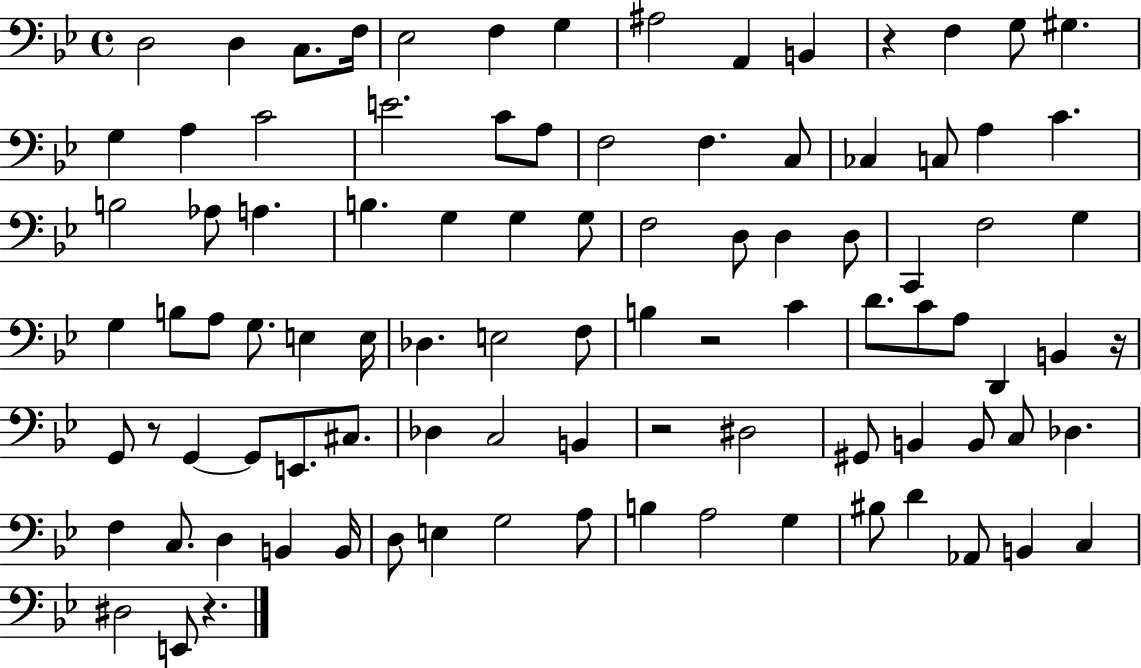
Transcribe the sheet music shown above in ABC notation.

X:1
T:
M:C
L:1/8
K:Bb clef=bass
D,4 D,2 C,3/2 F,/2 | E,4 F,2 G,2 | ^A,4 =A,,2 =B,,2 | z2 F,2 G, ^G,3 |
G,2 A,2 C4 | =E6 C A, | F,4 F,3 C, | _C,2 =C, A,2 =C3 |
=B,4 _A, =A,3 | =B,3 G,2 G,2 G, | F,4 D, D,2 D, | C,,2 F,4 G,2 |
G,2 =B, A, G,3/2 =E,2 =E,/2 | _D,3 =E,4 F, | =B,2 z4 C2 | D3/2 C A, D,,2 =B,,2 z/2 |
G,, z G,,2- G,, =E,,3/2 ^C,3/2 | _D,2 C,4 =B,,2 | z4 ^D,4 | ^G,, =B,,2 =B,, C, _D,3 |
F,2 C,3/2 D,2 =B,,2 =B,,/2 | D, =E,2 G,4 A, | =B,2 A,4 G,2 | ^B, D2 _A,, =B,,2 C,2 |
^D,4 =E,, z3 |]